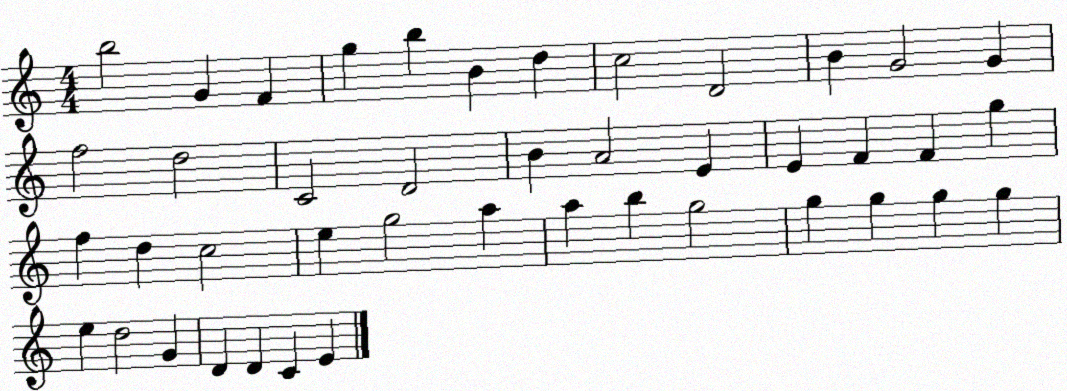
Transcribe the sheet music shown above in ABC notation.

X:1
T:
M:4/4
L:1/8
K:C
b4 G2 F2 | g2 b2 B2 d2 | c4 D4 | B2 G4 G2 |
f4 d4 | C4 D4 | B2 A4 E2 | E2 F2 F2 g2 |
f2 d2 c4 | e2 g4 a2 | a2 b2 g4 | g2 g2 g2 g2 |
e2 d4 G2 | D2 D2 C2 E2 |]